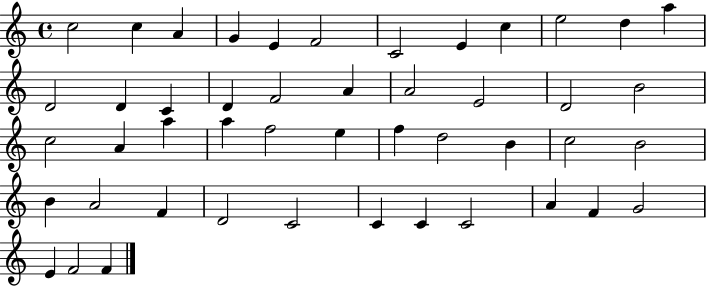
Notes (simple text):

C5/h C5/q A4/q G4/q E4/q F4/h C4/h E4/q C5/q E5/h D5/q A5/q D4/h D4/q C4/q D4/q F4/h A4/q A4/h E4/h D4/h B4/h C5/h A4/q A5/q A5/q F5/h E5/q F5/q D5/h B4/q C5/h B4/h B4/q A4/h F4/q D4/h C4/h C4/q C4/q C4/h A4/q F4/q G4/h E4/q F4/h F4/q